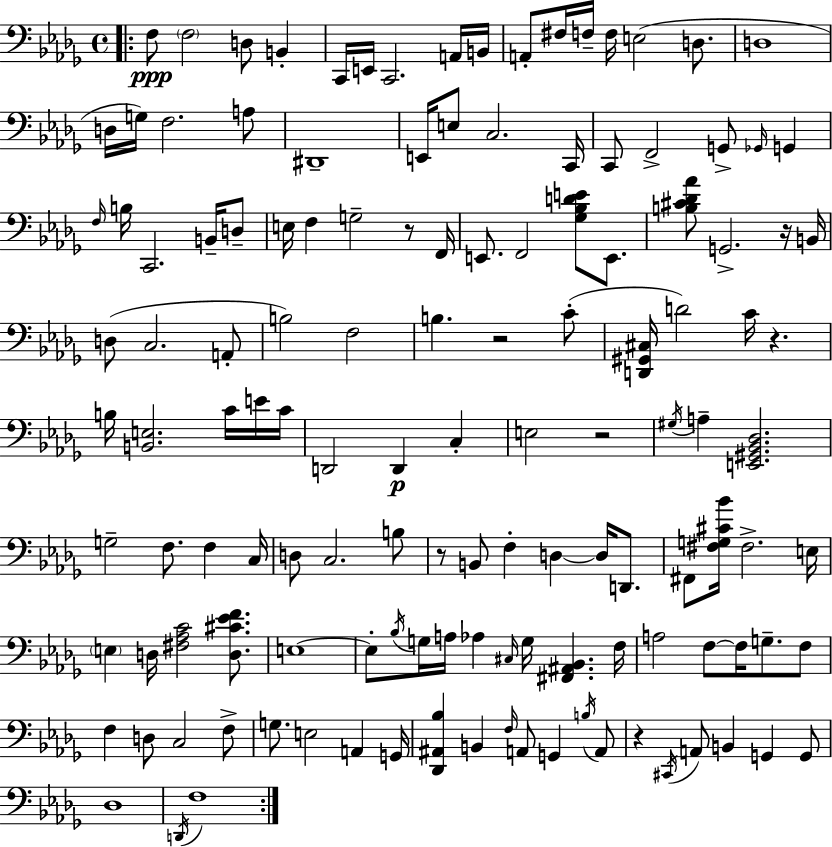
F3/e F3/h D3/e B2/q C2/s E2/s C2/h. A2/s B2/s A2/e F#3/s F3/s F3/s E3/h D3/e. D3/w D3/s G3/s F3/h. A3/e D#2/w E2/s E3/e C3/h. C2/s C2/e F2/h G2/e {Gb2/s} G2/q {F3/s} B3/s C2/h. B2/s D3/e E3/s F3/q G3/h R/e F2/s E2/e. F2/h [Gb3,Bb3,D4,E4]/e E2/e. [B3,C#4,Db4,Ab4]/e G2/h. R/s B2/s D3/e C3/h. A2/e B3/h F3/h B3/q. R/h C4/e [D2,G#2,C#3]/s D4/h C4/s R/q. B3/s [B2,E3]/h. C4/s E4/s C4/s D2/h D2/q C3/q E3/h R/h {G#3/s} A3/q [E2,G#2,Bb2,Db3]/h. G3/h F3/e. F3/q C3/s D3/e C3/h. B3/e R/e B2/e F3/q D3/q D3/s D2/e. F#2/e [F#3,G3,C#4,Bb4]/s F#3/h. E3/s E3/q D3/s [F#3,Ab3,C4]/h [D3,C#4,Eb4,F4]/e. E3/w E3/e {Bb3/s} G3/s A3/s Ab3/q {C#3/s} G3/s [F#2,A#2,Bb2]/q. F3/s A3/h F3/e F3/s G3/e. F3/e F3/q D3/e C3/h F3/e G3/e. E3/h A2/q G2/s [Db2,A#2,Bb3]/q B2/q {F3/s} A2/e G2/q {B3/s} A2/e R/q {C#2/s} A2/e B2/q G2/q G2/e Db3/w {D2/s} F3/w